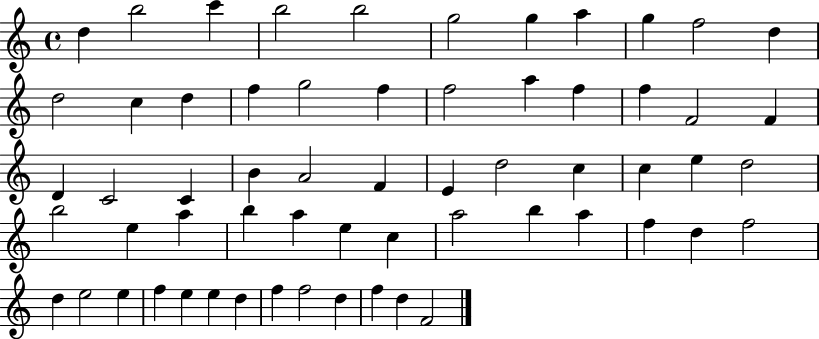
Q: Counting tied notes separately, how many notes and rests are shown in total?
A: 61